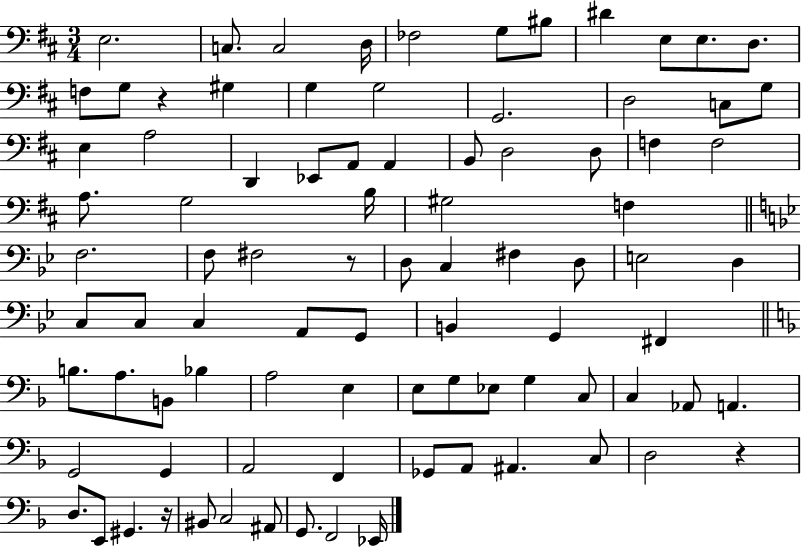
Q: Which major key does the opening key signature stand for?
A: D major